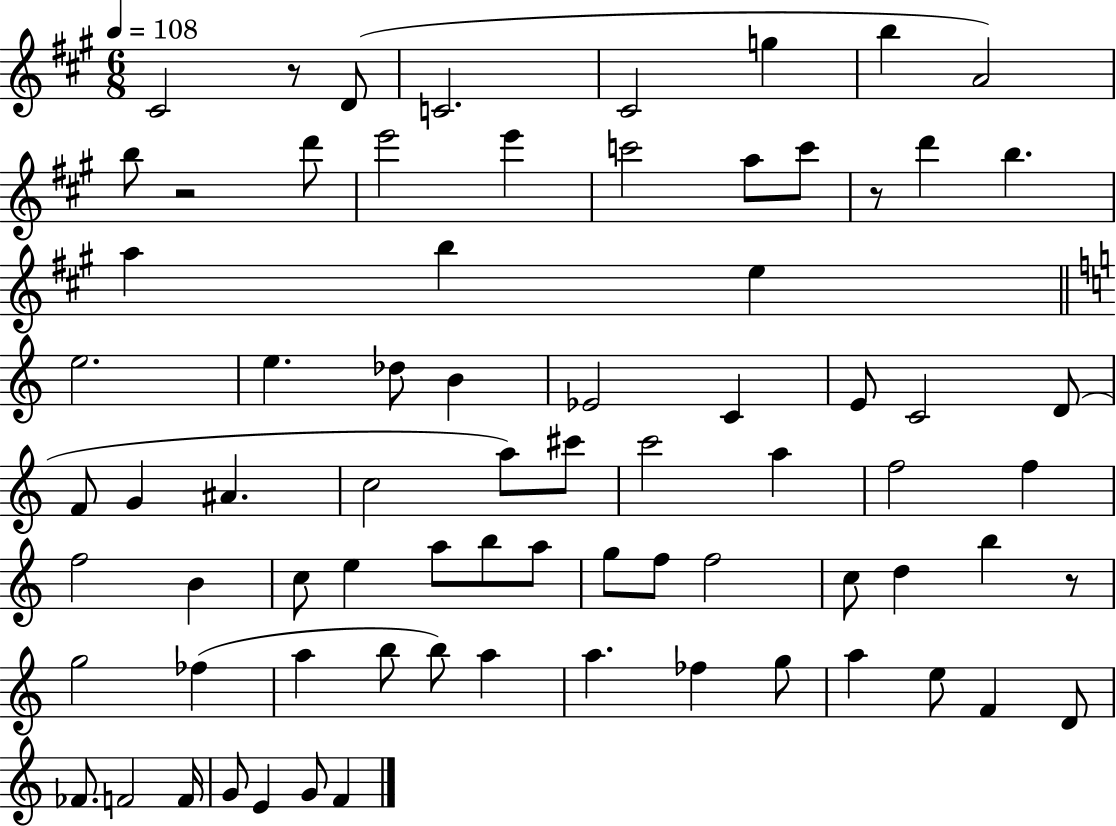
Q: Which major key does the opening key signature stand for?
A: A major